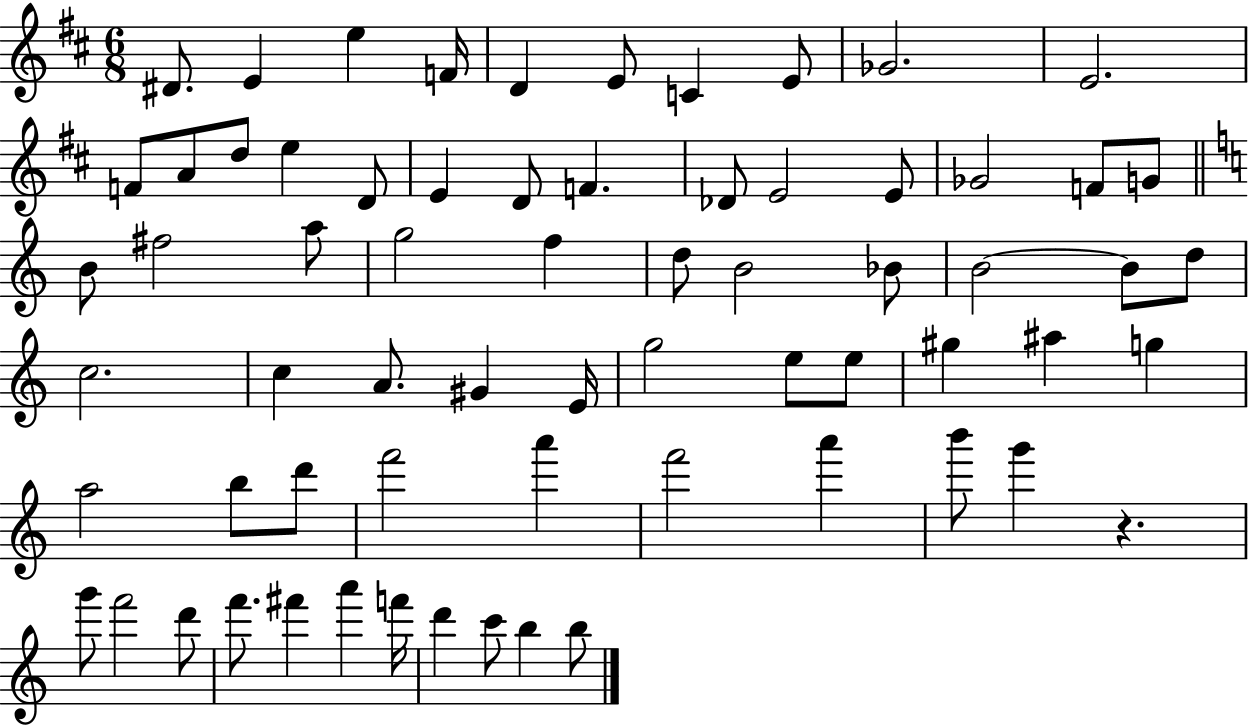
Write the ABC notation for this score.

X:1
T:
M:6/8
L:1/8
K:D
^D3/2 E2 e2 =F/2 | D2 E =C2 E | _G6 | E6 |
=F A d e2 D | E2 D =F3 | _D E4 E | _G4 =F =G ||
K:C
B ^f4 a | g4 f2 | d B4 _B | B4- B d |
c6 | c2 A3/2 ^G2 E/2 | g4 e e | ^g2 ^a2 =g2 |
a4 b d' | f'4 a'2 | f'4 a'2 | b' g'2 z3 |
g' f'4 d' | f'3/2 ^f'2 a'2 =f'/2 | d'2 c' b2 b |]